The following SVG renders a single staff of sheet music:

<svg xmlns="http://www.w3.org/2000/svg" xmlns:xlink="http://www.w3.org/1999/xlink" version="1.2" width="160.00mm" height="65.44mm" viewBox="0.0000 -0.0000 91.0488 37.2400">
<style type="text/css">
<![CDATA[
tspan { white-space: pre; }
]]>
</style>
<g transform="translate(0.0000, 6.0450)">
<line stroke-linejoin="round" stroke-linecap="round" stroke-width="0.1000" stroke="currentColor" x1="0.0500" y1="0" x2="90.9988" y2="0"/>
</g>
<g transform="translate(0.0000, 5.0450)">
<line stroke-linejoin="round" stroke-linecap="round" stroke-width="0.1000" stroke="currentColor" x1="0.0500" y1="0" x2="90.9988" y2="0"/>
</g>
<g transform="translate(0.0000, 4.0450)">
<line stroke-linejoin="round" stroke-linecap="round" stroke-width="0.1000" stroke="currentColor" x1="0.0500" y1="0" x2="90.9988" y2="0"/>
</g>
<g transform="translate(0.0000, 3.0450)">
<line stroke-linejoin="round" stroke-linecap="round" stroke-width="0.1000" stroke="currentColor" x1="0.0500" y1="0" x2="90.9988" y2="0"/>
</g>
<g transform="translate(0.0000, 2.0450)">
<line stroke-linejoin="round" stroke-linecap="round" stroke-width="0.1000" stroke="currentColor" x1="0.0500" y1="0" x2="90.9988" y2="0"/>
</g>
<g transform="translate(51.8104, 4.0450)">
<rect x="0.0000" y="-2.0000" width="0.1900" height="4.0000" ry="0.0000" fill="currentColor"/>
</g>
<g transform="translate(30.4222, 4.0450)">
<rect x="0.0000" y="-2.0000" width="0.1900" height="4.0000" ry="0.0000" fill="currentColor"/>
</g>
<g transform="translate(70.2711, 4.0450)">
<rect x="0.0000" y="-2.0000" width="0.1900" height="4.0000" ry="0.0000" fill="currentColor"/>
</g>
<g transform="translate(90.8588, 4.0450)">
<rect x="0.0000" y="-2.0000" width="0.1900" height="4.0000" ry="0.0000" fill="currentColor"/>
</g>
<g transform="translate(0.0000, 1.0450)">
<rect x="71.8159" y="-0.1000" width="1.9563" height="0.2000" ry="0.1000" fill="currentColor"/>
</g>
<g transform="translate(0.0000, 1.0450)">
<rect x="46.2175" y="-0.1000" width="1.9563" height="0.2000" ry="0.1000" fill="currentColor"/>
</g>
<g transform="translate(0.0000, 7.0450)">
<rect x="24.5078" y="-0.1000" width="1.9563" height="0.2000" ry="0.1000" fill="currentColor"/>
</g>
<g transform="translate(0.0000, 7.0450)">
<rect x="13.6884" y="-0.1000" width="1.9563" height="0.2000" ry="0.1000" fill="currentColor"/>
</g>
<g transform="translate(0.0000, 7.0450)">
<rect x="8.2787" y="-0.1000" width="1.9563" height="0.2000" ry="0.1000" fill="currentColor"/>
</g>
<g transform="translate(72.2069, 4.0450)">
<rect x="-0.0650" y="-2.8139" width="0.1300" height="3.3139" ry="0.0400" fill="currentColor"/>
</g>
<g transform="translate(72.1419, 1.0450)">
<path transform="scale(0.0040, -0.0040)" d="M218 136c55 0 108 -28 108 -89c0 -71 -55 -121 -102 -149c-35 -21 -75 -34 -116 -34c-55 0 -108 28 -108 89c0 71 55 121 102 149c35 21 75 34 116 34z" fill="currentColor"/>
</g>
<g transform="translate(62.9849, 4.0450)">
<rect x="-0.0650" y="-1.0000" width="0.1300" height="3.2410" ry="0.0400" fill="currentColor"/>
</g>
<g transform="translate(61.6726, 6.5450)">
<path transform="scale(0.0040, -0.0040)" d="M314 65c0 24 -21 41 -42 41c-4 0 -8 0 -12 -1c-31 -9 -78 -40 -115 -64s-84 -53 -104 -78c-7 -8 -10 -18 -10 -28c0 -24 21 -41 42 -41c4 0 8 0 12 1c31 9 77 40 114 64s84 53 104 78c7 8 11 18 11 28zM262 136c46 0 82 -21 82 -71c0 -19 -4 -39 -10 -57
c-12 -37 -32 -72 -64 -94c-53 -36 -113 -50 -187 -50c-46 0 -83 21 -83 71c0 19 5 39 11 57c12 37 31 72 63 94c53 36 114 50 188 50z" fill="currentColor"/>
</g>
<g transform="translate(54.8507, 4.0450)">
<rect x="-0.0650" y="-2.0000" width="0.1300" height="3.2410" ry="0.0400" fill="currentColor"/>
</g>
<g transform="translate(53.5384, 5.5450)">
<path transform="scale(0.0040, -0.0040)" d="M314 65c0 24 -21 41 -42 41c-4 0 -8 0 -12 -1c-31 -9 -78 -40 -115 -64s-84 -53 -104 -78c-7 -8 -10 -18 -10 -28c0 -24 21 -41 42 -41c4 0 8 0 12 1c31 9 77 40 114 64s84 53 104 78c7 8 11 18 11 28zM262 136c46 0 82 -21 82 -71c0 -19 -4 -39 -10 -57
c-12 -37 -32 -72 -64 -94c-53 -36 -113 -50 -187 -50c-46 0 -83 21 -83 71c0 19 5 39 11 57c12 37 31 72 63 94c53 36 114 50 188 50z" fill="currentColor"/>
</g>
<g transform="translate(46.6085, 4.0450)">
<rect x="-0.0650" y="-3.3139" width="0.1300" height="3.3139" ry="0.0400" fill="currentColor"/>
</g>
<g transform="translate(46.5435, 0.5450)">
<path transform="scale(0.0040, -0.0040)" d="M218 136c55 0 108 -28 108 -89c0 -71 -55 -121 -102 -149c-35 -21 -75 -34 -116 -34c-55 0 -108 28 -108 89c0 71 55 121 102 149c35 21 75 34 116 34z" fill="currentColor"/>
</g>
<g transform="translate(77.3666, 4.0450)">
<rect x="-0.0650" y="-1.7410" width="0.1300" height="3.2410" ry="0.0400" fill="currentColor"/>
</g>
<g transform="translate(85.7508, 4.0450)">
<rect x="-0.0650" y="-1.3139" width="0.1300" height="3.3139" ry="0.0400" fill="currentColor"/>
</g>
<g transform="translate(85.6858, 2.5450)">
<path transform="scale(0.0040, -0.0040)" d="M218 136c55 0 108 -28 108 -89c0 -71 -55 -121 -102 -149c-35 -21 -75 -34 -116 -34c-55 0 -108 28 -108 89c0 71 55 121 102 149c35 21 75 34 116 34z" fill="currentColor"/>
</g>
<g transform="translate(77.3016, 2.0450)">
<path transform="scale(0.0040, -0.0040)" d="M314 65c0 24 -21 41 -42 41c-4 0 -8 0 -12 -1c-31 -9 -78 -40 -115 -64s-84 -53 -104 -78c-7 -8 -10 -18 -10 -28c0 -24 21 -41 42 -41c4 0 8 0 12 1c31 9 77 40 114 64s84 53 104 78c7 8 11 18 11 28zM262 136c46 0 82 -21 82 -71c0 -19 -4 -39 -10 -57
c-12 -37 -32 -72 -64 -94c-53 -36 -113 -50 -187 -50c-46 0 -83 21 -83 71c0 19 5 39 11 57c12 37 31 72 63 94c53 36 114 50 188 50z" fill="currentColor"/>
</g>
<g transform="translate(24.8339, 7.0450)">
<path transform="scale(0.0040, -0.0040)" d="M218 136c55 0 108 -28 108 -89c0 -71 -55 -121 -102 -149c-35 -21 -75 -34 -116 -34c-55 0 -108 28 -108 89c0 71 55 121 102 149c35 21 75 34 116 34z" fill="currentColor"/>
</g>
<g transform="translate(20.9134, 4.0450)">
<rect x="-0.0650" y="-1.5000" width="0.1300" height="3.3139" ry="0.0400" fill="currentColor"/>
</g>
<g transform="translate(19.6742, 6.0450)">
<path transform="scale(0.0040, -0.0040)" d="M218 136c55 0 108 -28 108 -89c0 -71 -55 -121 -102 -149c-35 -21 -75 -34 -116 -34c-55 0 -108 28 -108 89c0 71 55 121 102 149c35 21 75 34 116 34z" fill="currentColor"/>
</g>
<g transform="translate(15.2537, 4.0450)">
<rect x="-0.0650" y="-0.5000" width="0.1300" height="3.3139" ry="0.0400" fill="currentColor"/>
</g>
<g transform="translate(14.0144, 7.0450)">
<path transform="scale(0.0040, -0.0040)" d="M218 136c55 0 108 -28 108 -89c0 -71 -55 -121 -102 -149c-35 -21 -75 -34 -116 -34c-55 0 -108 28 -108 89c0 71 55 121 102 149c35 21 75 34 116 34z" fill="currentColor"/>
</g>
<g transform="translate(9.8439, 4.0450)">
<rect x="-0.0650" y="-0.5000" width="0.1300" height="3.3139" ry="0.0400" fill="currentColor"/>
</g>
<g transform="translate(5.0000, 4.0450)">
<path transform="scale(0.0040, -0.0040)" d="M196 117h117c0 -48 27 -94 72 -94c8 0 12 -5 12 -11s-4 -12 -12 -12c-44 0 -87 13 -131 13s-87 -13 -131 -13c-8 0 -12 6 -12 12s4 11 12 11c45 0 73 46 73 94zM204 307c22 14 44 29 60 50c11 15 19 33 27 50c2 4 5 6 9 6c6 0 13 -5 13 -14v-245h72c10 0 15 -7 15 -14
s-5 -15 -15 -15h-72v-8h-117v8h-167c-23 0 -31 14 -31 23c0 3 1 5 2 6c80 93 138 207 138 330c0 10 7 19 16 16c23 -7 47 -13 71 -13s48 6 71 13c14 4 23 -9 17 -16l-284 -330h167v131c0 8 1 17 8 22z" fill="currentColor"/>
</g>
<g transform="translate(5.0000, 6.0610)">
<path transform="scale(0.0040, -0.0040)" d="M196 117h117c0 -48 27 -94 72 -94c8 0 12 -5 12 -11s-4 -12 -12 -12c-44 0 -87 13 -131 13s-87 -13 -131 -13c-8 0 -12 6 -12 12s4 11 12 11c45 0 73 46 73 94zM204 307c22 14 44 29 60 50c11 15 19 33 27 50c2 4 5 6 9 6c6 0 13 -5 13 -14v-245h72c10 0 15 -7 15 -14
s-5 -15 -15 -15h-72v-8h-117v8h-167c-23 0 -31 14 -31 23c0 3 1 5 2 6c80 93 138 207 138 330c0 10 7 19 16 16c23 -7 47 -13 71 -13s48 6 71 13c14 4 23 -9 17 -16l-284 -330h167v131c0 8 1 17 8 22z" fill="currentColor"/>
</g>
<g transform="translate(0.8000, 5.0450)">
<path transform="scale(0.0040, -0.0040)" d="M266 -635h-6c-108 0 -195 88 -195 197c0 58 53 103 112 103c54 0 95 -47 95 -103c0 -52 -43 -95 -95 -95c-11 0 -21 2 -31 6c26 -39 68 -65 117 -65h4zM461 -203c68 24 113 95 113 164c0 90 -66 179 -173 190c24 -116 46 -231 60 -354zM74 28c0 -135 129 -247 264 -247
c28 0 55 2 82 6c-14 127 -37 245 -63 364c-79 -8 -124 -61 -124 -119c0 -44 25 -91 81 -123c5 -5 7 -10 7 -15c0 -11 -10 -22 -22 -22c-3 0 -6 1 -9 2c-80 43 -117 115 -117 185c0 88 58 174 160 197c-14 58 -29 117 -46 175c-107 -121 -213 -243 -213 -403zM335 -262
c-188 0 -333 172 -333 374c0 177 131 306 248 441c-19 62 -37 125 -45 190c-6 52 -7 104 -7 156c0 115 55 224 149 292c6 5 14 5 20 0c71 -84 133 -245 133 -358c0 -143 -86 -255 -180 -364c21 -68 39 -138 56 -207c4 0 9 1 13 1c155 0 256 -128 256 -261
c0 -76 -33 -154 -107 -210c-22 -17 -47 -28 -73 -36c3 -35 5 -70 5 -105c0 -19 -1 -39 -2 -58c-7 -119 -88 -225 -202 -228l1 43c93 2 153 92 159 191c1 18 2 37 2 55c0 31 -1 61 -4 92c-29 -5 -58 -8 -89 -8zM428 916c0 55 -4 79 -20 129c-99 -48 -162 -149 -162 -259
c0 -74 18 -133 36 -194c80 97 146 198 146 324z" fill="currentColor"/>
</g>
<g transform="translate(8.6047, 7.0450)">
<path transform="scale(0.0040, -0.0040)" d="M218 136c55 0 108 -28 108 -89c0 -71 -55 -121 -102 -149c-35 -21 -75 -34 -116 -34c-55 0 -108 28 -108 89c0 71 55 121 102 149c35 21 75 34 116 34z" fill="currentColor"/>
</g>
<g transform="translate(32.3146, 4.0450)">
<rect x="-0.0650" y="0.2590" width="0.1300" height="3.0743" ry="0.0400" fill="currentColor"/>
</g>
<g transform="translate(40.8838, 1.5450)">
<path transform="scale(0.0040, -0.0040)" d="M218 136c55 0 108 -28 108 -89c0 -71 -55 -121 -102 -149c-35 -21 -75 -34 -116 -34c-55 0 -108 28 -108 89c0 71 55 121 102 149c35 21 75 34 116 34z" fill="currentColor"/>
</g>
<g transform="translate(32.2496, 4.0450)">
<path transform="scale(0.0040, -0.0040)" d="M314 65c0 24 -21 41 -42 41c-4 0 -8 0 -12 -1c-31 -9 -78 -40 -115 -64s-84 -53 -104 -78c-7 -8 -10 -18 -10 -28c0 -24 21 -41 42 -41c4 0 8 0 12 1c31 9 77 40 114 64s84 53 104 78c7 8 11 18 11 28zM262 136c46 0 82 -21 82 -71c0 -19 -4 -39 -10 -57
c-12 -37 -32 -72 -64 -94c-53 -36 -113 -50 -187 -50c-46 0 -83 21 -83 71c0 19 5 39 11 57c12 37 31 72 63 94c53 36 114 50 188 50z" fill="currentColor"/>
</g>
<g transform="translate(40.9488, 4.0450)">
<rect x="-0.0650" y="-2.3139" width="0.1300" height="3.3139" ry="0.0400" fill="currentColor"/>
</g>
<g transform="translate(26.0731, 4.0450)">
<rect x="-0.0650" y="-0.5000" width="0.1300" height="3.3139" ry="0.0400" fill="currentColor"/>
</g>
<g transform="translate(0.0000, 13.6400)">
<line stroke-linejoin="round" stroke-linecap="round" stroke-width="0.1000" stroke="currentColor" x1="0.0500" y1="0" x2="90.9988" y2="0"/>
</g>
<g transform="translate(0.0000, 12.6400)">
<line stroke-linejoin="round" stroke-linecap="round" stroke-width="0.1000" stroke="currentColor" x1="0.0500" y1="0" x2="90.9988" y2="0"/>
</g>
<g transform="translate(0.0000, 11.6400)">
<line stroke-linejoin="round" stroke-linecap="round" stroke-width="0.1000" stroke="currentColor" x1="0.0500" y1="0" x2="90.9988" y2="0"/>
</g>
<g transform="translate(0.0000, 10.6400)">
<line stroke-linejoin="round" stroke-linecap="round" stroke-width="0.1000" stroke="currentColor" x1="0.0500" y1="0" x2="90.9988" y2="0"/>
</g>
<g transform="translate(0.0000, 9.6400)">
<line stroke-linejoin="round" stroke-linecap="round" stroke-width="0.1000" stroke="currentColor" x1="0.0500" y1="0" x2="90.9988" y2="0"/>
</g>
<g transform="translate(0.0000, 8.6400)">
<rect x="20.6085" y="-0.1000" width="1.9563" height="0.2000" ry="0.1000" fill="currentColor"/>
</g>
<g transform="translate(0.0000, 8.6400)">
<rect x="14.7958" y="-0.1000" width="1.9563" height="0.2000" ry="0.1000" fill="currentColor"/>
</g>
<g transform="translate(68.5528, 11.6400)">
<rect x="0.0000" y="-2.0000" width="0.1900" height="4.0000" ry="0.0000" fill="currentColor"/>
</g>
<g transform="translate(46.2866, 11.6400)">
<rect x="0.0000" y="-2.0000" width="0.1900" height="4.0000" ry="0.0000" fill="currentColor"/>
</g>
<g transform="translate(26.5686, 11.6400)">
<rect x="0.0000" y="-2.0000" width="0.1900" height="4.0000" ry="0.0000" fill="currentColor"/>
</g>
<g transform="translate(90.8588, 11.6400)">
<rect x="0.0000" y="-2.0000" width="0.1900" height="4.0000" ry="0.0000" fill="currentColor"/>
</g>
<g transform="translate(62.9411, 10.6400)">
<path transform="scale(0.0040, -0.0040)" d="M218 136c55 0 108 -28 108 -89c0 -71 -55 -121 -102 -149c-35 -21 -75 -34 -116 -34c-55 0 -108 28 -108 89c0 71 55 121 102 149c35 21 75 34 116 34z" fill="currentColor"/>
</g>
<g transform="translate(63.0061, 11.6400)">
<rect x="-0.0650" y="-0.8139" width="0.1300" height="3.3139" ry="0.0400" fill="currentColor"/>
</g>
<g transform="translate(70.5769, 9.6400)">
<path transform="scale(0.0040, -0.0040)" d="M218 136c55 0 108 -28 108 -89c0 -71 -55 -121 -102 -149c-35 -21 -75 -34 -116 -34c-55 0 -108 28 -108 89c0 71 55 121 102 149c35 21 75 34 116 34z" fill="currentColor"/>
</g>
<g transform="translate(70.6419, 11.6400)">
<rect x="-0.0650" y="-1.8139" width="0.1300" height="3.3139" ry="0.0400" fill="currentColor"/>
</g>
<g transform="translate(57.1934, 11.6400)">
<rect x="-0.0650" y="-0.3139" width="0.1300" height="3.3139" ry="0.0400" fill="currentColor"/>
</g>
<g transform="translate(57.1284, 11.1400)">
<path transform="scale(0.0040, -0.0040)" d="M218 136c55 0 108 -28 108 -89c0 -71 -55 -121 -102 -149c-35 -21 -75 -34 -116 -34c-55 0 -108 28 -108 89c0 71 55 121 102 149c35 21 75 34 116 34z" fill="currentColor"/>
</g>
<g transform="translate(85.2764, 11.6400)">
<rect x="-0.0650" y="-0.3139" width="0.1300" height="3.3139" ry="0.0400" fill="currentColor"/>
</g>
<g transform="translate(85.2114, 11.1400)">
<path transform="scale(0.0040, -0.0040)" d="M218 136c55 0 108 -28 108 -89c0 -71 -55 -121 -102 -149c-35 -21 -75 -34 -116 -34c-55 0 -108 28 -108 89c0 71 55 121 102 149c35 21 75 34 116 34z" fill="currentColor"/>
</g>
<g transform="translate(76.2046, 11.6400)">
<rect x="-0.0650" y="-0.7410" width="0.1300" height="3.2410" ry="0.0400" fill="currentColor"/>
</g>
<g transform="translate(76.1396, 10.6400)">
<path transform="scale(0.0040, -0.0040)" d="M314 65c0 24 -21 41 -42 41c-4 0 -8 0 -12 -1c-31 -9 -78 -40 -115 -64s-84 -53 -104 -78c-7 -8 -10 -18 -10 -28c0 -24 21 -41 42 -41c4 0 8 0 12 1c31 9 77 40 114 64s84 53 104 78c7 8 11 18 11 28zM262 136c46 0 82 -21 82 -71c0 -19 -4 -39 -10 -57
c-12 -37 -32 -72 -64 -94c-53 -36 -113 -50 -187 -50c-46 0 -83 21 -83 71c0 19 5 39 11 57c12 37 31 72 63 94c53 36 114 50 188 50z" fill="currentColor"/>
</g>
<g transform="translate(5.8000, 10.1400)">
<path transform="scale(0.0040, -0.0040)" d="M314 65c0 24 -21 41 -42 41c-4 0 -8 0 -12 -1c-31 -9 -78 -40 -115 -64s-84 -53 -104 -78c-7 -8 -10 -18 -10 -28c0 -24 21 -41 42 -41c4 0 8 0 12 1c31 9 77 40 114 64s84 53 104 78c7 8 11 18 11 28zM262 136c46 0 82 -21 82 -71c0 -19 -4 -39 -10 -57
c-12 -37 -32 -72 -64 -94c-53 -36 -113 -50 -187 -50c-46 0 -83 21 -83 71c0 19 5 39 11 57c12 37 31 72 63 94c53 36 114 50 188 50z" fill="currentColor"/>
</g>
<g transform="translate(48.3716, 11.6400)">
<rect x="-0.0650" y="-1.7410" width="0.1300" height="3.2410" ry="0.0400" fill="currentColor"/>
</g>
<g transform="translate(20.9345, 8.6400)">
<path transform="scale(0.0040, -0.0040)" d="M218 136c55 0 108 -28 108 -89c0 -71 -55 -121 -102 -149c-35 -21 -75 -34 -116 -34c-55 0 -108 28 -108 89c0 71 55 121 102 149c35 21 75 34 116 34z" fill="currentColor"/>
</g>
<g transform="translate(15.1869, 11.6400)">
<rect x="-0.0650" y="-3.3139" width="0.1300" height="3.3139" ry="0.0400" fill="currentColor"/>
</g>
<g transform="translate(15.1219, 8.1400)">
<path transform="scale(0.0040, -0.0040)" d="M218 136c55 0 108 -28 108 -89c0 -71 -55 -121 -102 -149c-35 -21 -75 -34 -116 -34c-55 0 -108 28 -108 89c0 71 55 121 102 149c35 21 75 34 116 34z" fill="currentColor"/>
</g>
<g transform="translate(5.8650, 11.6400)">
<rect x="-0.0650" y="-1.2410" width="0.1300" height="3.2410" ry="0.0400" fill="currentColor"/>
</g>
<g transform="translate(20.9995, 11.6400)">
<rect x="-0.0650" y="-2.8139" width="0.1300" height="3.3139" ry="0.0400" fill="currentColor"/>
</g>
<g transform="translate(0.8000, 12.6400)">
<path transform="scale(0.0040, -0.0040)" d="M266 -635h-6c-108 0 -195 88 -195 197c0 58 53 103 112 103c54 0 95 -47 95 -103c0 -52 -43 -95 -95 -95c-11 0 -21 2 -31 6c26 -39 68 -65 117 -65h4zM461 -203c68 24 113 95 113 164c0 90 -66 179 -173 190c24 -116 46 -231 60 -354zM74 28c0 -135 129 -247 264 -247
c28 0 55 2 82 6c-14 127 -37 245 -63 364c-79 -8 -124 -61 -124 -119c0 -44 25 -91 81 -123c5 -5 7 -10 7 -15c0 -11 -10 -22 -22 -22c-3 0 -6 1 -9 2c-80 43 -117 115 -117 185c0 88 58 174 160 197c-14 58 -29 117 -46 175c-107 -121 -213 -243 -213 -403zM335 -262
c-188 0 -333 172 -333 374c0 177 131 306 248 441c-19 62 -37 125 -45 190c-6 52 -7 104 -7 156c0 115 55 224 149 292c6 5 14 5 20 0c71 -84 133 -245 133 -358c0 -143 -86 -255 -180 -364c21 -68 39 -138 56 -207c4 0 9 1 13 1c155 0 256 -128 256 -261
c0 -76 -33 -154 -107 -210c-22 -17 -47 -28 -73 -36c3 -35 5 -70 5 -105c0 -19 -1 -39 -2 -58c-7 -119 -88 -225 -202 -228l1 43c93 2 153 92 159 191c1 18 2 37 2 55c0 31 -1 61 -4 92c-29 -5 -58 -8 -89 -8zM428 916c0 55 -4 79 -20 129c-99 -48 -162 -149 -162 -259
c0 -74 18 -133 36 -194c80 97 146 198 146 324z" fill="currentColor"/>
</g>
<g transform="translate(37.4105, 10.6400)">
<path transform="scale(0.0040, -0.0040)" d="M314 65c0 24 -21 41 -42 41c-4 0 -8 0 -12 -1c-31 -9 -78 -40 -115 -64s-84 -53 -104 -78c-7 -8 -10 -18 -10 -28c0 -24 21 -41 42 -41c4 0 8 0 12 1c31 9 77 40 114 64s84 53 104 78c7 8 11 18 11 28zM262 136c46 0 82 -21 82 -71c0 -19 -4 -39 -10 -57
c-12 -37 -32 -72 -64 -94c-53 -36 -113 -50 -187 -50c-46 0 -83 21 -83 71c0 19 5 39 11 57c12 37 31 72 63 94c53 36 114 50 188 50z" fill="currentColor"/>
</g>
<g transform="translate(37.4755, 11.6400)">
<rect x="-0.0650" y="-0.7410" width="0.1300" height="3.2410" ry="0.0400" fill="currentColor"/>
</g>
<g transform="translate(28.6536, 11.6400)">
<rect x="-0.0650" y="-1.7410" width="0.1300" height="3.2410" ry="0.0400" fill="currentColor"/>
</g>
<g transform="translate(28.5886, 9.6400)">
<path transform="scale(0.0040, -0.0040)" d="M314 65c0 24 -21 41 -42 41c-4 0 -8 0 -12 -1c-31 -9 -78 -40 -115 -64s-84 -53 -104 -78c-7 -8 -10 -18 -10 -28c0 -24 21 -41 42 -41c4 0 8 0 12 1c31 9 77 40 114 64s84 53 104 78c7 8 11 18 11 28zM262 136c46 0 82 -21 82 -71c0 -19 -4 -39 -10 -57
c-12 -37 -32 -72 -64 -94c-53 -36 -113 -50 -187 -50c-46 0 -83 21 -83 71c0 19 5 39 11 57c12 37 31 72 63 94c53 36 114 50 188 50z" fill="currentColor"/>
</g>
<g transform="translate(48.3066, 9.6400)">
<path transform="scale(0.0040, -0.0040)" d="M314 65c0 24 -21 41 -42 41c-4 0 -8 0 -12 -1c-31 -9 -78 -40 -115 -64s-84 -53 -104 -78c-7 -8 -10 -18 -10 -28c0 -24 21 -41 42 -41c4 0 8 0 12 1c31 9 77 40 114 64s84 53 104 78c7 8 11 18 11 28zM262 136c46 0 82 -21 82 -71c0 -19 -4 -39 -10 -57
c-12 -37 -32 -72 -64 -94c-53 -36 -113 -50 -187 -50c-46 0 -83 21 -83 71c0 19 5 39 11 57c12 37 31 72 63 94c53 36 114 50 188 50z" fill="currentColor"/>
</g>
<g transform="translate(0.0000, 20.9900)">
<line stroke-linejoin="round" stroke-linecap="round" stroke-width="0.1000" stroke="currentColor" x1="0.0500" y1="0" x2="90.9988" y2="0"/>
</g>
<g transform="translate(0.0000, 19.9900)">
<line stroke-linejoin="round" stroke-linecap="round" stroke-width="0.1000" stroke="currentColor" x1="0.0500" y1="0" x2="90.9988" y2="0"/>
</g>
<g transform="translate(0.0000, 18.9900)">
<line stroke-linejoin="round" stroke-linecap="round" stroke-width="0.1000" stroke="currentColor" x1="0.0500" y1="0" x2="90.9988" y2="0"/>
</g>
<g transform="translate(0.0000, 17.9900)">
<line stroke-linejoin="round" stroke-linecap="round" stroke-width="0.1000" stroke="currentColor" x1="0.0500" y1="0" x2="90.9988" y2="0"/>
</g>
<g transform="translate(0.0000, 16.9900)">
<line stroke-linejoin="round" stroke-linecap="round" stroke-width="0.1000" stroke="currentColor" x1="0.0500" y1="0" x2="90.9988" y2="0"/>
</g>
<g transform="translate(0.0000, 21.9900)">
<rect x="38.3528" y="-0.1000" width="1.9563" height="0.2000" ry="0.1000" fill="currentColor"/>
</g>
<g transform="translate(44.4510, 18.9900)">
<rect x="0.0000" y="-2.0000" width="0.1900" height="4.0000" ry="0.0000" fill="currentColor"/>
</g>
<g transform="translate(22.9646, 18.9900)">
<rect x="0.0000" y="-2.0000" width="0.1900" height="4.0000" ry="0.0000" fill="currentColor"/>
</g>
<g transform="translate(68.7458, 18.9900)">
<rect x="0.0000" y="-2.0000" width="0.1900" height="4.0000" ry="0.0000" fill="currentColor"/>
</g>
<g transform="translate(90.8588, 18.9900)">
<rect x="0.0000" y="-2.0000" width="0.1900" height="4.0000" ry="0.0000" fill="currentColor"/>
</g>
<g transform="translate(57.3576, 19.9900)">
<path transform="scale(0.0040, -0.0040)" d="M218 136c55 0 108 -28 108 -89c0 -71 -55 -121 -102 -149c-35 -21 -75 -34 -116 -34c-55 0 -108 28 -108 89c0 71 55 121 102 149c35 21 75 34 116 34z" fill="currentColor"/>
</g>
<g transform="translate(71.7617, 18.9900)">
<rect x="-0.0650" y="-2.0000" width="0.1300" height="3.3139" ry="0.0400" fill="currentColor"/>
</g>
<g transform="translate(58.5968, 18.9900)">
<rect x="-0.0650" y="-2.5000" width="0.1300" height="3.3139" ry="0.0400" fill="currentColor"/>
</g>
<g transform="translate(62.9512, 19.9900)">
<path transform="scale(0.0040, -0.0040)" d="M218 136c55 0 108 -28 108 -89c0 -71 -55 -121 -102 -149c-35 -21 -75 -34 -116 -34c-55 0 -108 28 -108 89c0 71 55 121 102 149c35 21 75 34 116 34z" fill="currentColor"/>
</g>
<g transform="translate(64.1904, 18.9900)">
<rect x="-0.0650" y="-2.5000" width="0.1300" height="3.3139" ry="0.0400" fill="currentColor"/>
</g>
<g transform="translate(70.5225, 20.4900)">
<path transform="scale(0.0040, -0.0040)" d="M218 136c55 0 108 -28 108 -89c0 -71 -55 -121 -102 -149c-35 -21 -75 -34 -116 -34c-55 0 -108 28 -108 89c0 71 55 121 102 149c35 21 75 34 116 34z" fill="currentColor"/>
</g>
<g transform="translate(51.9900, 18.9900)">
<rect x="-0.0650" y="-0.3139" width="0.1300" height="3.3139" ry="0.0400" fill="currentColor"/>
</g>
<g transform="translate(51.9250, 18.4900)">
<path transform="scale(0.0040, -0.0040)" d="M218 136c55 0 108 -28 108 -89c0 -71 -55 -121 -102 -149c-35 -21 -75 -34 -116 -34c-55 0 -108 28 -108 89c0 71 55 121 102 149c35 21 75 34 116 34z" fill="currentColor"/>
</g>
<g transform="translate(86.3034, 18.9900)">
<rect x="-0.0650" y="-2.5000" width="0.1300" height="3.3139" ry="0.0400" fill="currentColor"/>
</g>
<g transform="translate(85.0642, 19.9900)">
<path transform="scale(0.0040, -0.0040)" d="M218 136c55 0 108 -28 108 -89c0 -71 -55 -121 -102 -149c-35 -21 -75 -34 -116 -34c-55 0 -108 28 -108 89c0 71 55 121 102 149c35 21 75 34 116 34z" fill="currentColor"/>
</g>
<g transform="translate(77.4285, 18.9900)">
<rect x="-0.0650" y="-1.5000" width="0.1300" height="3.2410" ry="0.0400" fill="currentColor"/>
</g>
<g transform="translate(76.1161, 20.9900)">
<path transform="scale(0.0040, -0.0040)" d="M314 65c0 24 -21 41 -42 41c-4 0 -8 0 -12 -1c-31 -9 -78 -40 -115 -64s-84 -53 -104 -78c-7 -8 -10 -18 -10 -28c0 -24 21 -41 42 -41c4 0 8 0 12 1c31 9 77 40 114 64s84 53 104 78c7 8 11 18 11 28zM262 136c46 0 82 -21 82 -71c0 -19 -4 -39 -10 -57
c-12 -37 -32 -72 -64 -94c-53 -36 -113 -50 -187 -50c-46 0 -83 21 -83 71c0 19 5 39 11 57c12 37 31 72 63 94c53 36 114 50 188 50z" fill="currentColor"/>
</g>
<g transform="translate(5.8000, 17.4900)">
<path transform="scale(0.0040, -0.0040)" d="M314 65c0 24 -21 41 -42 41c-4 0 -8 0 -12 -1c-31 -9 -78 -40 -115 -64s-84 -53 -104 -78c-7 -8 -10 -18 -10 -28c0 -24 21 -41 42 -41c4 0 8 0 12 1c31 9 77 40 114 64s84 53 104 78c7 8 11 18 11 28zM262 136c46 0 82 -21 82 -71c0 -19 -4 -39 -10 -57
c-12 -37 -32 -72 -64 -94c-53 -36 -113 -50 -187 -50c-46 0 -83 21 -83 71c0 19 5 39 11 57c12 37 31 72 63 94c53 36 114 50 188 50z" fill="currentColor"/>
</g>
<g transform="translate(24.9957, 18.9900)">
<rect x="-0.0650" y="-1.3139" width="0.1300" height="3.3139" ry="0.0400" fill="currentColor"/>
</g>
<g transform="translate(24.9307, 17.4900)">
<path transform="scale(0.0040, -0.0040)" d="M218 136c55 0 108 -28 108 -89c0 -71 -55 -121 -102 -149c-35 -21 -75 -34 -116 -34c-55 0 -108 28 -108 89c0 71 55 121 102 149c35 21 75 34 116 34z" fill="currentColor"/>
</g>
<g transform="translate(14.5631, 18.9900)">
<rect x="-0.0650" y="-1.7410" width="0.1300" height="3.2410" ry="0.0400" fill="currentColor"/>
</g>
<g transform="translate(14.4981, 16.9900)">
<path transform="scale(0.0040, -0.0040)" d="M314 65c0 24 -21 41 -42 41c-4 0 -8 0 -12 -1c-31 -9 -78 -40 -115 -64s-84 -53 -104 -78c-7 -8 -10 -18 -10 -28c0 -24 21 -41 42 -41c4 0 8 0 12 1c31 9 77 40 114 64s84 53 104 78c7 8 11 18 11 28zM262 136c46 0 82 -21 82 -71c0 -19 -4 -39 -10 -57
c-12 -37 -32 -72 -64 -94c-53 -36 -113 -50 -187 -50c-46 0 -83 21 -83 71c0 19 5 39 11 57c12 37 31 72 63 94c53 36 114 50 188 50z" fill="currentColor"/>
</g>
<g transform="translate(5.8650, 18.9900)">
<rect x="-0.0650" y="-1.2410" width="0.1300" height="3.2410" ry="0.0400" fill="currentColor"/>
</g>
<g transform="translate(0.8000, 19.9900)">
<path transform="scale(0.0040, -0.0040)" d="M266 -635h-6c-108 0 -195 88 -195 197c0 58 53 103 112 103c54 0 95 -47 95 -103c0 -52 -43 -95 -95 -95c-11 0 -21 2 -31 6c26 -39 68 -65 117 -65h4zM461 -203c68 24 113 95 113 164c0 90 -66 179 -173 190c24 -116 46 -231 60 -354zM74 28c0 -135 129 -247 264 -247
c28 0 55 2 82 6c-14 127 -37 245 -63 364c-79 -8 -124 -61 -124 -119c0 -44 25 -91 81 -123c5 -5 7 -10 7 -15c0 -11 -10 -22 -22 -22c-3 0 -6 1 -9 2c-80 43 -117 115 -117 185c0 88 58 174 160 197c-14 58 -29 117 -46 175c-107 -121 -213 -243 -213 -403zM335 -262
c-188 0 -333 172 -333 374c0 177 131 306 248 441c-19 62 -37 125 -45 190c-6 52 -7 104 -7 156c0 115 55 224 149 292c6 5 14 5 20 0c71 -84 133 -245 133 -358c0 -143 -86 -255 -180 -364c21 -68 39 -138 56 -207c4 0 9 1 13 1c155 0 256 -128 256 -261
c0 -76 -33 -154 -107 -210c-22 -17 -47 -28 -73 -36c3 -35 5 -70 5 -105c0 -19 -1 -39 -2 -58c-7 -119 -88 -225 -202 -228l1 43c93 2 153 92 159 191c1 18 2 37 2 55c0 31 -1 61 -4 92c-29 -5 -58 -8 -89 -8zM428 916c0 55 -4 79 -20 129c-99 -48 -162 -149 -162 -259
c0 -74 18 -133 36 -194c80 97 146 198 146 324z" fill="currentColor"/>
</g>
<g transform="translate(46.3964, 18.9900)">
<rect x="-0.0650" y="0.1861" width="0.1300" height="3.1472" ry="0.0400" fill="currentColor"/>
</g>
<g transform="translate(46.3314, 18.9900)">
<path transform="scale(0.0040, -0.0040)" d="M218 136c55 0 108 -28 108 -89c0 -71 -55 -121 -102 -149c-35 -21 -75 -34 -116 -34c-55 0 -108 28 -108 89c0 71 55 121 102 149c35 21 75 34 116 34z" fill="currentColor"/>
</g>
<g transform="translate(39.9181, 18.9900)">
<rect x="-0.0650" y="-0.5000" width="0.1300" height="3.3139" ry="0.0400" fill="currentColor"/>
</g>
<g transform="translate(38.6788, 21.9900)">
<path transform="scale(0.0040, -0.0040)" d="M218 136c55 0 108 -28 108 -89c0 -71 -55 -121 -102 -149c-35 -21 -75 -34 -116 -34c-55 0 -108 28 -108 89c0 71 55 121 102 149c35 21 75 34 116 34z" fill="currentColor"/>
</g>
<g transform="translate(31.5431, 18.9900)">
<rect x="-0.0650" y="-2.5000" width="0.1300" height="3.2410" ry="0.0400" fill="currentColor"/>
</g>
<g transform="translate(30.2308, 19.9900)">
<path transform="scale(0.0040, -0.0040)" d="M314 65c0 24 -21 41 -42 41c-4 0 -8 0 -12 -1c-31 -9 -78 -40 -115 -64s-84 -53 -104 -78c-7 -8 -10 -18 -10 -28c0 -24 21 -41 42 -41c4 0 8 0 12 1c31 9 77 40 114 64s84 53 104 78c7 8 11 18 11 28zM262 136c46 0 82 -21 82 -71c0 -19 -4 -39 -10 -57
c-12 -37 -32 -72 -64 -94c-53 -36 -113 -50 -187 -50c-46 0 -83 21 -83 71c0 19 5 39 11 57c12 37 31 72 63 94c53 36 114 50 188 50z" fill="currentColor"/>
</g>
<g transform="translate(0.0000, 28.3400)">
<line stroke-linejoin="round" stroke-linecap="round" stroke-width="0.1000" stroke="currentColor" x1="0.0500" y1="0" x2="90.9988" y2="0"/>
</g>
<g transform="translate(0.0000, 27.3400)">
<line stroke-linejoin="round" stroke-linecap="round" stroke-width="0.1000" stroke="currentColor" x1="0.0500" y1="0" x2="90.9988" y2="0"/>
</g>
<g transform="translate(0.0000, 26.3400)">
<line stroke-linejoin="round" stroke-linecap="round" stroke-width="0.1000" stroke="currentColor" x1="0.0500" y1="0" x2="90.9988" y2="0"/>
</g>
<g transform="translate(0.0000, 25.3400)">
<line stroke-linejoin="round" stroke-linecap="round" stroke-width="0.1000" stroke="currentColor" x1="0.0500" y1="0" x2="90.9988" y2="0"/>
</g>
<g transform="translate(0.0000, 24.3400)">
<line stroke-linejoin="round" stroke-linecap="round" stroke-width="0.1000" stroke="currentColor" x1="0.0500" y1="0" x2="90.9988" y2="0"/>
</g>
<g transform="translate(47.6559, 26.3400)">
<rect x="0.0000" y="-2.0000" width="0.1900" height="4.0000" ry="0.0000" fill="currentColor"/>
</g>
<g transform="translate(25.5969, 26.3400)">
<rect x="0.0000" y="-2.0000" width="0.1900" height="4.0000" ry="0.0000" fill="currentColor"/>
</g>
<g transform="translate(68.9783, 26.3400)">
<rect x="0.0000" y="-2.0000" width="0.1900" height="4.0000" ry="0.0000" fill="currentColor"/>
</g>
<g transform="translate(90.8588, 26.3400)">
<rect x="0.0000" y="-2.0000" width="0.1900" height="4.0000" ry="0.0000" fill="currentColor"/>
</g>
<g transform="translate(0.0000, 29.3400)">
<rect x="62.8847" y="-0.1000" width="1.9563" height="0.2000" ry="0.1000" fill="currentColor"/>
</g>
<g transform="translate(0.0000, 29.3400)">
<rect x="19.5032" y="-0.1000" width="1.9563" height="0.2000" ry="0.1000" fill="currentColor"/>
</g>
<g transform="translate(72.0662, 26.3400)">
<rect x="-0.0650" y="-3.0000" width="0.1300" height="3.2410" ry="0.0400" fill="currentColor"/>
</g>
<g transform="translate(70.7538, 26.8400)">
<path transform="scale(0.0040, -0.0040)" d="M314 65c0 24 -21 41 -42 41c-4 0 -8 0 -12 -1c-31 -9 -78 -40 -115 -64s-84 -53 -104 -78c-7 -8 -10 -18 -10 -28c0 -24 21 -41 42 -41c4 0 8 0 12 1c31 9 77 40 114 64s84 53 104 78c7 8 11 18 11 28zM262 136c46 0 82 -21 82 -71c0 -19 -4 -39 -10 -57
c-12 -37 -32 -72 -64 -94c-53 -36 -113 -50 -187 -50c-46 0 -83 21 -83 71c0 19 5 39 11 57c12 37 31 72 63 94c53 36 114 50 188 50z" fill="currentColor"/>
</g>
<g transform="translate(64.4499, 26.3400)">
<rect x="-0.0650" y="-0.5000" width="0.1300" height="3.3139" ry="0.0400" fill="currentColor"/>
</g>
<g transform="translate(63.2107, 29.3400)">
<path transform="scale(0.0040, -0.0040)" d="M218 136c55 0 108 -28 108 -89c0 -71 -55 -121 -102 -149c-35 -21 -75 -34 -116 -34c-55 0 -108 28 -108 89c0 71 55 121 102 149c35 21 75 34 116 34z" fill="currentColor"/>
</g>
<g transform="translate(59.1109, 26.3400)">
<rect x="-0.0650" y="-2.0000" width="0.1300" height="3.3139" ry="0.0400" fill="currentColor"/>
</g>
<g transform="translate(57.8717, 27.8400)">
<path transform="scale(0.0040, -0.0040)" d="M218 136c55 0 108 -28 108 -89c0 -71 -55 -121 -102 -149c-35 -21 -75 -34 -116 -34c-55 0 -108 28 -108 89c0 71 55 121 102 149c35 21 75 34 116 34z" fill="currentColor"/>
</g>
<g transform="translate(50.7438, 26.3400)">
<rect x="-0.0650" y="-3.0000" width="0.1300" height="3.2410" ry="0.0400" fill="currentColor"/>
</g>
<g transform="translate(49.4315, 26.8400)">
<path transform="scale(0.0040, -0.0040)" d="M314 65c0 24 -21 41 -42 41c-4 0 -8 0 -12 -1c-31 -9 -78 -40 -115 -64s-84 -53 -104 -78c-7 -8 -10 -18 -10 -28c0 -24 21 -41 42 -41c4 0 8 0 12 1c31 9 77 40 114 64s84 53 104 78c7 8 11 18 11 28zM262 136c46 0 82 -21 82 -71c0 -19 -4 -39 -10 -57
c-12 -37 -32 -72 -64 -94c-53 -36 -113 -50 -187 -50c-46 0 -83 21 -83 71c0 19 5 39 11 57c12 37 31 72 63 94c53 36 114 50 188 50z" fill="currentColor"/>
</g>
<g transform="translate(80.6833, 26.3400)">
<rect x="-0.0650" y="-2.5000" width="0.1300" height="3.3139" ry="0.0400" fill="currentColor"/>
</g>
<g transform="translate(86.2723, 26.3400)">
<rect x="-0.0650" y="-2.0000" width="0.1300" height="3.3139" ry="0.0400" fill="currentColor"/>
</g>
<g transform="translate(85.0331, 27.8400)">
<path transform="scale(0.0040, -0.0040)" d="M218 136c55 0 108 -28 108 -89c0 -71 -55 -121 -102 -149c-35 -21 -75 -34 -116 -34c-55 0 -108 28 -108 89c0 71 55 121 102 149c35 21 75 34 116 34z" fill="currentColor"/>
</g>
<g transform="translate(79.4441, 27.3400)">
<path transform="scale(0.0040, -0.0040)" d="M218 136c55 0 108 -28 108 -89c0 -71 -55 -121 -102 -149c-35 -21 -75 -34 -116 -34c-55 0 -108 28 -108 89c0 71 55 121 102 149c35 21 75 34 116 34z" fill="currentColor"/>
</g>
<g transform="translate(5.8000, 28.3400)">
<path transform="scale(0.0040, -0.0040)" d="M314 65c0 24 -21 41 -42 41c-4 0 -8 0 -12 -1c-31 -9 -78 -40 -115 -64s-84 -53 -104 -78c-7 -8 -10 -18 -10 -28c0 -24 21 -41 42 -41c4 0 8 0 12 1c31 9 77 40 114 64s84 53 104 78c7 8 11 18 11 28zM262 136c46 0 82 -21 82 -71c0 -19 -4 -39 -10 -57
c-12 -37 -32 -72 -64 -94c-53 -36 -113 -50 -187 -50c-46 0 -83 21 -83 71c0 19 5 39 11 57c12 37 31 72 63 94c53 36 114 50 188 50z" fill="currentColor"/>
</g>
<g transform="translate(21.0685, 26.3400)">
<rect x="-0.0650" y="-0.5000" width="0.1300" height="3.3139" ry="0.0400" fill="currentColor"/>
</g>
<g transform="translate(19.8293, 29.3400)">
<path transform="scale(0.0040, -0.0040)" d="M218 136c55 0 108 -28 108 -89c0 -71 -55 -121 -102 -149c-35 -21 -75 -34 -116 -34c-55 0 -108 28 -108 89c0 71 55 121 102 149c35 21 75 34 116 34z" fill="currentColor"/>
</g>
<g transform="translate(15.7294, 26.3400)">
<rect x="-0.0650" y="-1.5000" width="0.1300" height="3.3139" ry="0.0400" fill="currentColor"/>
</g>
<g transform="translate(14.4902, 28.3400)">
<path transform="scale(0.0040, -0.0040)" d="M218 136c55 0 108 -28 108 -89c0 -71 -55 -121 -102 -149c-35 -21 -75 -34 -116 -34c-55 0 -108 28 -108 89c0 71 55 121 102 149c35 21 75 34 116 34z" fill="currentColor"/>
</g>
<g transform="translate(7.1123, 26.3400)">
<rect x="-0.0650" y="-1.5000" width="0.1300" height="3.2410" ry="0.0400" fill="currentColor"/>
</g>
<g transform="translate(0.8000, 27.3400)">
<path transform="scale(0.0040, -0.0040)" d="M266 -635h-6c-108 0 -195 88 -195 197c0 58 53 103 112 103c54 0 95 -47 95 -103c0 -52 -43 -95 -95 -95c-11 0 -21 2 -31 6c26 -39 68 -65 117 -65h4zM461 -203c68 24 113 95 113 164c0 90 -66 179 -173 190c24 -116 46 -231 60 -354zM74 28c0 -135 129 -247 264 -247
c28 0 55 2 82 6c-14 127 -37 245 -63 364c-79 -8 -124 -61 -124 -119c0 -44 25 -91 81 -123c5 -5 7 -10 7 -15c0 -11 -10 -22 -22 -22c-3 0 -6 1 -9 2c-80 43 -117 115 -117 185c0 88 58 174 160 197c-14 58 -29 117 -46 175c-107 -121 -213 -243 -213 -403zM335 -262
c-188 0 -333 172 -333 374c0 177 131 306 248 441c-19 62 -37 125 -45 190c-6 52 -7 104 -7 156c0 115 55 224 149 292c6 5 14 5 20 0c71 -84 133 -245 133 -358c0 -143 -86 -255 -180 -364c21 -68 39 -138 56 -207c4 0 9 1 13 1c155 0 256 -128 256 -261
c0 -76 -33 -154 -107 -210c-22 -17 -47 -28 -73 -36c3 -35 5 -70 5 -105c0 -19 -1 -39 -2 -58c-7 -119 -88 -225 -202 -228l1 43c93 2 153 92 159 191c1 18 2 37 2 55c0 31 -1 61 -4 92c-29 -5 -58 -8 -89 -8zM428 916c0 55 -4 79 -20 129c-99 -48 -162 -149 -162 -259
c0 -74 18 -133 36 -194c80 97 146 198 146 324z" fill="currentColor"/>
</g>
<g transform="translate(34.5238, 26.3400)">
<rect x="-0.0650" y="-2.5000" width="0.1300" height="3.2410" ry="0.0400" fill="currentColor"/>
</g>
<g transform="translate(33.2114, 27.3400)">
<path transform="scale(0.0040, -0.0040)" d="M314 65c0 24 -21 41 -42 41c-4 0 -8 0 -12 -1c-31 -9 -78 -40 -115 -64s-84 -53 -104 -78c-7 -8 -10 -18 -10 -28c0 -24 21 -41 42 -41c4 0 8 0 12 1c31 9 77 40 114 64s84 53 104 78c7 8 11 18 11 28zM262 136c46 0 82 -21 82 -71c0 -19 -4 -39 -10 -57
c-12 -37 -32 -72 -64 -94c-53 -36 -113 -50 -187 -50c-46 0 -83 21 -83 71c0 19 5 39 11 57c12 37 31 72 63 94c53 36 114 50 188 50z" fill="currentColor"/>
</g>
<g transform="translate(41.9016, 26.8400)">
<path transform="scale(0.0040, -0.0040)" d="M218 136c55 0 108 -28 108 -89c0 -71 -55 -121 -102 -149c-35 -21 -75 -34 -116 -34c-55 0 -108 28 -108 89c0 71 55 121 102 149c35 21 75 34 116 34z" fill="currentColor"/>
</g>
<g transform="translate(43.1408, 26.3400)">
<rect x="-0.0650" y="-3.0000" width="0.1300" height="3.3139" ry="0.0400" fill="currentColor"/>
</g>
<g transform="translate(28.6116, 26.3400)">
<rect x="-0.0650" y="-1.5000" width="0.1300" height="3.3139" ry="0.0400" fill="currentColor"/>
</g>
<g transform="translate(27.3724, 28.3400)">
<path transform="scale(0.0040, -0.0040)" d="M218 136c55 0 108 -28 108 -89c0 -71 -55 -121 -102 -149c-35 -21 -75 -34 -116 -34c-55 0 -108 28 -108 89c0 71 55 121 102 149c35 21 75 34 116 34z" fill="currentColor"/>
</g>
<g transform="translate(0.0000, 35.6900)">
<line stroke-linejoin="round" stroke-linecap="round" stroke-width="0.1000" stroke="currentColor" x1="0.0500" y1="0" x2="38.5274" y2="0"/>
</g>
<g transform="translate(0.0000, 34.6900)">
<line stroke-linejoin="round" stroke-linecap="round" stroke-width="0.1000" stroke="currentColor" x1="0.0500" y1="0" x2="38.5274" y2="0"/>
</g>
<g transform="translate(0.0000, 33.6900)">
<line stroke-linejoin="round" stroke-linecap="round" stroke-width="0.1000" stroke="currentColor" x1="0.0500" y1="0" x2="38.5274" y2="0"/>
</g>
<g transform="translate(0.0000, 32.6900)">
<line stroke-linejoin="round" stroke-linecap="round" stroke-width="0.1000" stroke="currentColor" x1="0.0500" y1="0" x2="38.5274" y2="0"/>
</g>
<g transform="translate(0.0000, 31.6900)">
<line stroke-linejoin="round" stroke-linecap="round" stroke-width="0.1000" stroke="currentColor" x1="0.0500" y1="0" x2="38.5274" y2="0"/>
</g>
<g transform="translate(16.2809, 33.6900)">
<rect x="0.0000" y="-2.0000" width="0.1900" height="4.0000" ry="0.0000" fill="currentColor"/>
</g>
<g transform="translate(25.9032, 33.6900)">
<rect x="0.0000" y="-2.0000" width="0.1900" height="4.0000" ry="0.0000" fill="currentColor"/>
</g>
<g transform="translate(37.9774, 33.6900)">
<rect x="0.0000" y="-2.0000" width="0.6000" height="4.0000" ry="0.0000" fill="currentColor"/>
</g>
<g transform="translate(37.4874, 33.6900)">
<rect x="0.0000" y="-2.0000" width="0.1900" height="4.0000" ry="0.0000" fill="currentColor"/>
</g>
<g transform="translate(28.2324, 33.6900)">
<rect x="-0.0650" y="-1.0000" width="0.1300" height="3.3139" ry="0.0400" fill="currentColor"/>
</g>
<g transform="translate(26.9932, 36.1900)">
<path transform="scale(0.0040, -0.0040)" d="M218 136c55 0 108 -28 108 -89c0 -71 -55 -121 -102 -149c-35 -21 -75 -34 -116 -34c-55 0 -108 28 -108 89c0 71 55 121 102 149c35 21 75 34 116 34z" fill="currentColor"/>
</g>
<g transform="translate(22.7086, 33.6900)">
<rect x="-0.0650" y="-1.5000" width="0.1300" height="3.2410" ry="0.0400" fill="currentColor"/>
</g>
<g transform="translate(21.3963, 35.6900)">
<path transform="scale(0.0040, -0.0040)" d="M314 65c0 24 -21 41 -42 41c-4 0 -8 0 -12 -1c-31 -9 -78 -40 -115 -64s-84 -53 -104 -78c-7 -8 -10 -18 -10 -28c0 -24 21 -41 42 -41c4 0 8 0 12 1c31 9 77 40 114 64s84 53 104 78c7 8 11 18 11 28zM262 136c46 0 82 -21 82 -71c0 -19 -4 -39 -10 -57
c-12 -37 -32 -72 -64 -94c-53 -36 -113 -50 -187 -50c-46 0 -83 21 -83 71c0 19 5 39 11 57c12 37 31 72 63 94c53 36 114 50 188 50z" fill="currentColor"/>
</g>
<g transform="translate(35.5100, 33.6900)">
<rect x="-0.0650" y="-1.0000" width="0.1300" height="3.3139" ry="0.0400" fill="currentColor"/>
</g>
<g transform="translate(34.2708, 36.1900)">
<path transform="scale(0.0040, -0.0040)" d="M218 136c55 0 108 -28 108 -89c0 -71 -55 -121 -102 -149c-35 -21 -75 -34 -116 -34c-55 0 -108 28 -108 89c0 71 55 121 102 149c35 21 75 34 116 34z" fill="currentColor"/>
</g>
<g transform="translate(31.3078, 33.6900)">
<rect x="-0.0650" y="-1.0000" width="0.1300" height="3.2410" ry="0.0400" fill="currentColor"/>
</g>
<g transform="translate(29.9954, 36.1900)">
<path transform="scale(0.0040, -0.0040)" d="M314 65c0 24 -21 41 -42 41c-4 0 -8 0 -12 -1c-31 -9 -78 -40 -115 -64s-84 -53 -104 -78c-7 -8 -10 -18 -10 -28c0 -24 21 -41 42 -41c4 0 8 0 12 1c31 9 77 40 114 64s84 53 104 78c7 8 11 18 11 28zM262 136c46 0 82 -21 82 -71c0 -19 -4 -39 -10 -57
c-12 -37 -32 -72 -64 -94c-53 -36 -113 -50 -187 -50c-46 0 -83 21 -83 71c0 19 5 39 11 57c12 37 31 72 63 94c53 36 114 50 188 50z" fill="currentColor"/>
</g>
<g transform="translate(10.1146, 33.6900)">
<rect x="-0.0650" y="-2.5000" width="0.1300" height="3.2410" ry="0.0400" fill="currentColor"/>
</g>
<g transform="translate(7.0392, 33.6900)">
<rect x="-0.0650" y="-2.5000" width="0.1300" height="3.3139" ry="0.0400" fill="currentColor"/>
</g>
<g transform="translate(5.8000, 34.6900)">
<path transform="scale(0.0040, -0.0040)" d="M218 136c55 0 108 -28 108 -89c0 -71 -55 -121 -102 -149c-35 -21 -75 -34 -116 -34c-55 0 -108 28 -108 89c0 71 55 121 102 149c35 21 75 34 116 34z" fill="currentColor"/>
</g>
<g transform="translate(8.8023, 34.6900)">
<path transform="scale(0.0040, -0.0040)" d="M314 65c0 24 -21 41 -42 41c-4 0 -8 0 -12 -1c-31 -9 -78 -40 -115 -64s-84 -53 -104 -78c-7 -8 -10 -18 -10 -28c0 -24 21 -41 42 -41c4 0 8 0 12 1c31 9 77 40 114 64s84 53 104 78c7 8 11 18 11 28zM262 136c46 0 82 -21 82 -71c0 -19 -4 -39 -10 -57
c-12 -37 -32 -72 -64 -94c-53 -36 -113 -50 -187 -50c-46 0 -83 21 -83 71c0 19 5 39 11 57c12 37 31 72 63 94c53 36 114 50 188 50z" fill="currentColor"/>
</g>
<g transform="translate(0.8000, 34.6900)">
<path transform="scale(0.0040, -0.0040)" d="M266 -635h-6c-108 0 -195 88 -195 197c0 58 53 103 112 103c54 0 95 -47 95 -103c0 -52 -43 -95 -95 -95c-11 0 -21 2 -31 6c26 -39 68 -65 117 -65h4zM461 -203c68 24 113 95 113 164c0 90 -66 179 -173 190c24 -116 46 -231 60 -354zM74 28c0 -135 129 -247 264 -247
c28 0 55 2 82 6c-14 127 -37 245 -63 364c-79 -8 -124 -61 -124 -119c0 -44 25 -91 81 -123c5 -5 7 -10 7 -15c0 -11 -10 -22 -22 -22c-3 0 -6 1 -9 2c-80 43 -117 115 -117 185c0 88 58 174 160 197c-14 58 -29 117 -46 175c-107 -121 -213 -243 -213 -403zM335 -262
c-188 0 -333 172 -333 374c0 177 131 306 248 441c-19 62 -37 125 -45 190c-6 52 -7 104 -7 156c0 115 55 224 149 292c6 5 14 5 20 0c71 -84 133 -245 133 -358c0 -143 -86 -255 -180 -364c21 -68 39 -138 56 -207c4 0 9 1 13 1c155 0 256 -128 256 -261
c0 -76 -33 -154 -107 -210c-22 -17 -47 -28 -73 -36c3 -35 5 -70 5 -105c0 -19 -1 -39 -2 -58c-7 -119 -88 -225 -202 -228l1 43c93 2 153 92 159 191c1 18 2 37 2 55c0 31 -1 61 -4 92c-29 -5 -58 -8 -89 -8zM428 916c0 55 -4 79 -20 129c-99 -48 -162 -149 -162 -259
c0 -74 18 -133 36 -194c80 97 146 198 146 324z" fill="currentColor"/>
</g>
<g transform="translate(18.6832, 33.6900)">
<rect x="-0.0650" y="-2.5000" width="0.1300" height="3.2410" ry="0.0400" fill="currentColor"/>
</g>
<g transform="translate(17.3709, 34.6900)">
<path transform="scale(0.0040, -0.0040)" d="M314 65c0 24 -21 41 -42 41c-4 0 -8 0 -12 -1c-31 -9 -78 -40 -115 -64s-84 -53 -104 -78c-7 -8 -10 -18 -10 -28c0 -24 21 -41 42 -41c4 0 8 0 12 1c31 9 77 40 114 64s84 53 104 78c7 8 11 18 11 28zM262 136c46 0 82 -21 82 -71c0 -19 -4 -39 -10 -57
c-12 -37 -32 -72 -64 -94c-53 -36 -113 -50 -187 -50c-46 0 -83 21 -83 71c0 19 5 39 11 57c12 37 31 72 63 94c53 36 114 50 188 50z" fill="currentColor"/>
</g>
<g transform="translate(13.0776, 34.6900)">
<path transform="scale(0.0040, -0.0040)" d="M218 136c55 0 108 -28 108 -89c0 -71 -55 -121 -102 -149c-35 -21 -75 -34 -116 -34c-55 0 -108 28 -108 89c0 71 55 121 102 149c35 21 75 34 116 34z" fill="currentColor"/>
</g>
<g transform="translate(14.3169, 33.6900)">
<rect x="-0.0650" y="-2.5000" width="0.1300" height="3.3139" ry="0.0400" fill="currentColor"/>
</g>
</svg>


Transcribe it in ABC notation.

X:1
T:
M:4/4
L:1/8
K:C
C2 C2 E2 C2 | B4 g2 b2 | F4 D4 | a2 f4 e2 |
e4 b2 a2 | f4 d4 | f4 c2 d2 | f2 d4 c2 |
e4 f4 | e2 G4 C2 | B2 c2 G2 G2 | F2 E4 G2 |
E4 E2 C2 | E2 G4 A2 | A4 F2 C2 | A4 G2 F2 |
G2 G4 G2 | G4 E4 | D2 D4 D2 |]